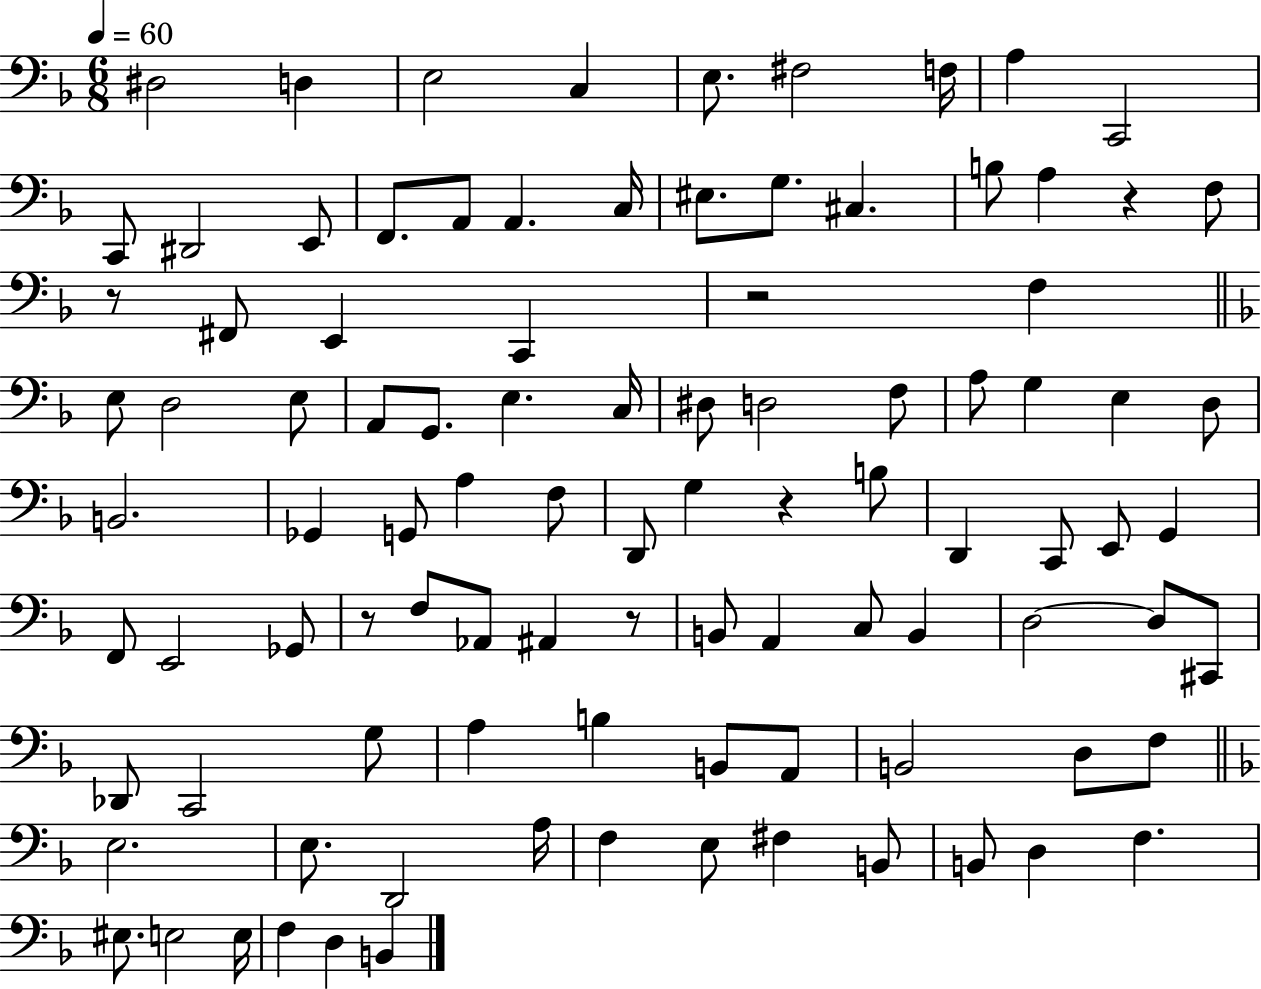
{
  \clef bass
  \numericTimeSignature
  \time 6/8
  \key f \major
  \tempo 4 = 60
  dis2 d4 | e2 c4 | e8. fis2 f16 | a4 c,2 | \break c,8 dis,2 e,8 | f,8. a,8 a,4. c16 | eis8. g8. cis4. | b8 a4 r4 f8 | \break r8 fis,8 e,4 c,4 | r2 f4 | \bar "||" \break \key d \minor e8 d2 e8 | a,8 g,8. e4. c16 | dis8 d2 f8 | a8 g4 e4 d8 | \break b,2. | ges,4 g,8 a4 f8 | d,8 g4 r4 b8 | d,4 c,8 e,8 g,4 | \break f,8 e,2 ges,8 | r8 f8 aes,8 ais,4 r8 | b,8 a,4 c8 b,4 | d2~ d8 cis,8 | \break des,8 c,2 g8 | a4 b4 b,8 a,8 | b,2 d8 f8 | \bar "||" \break \key f \major e2. | e8. d,2 a16 | f4 e8 fis4 b,8 | b,8 d4 f4. | \break eis8. e2 e16 | f4 d4 b,4 | \bar "|."
}